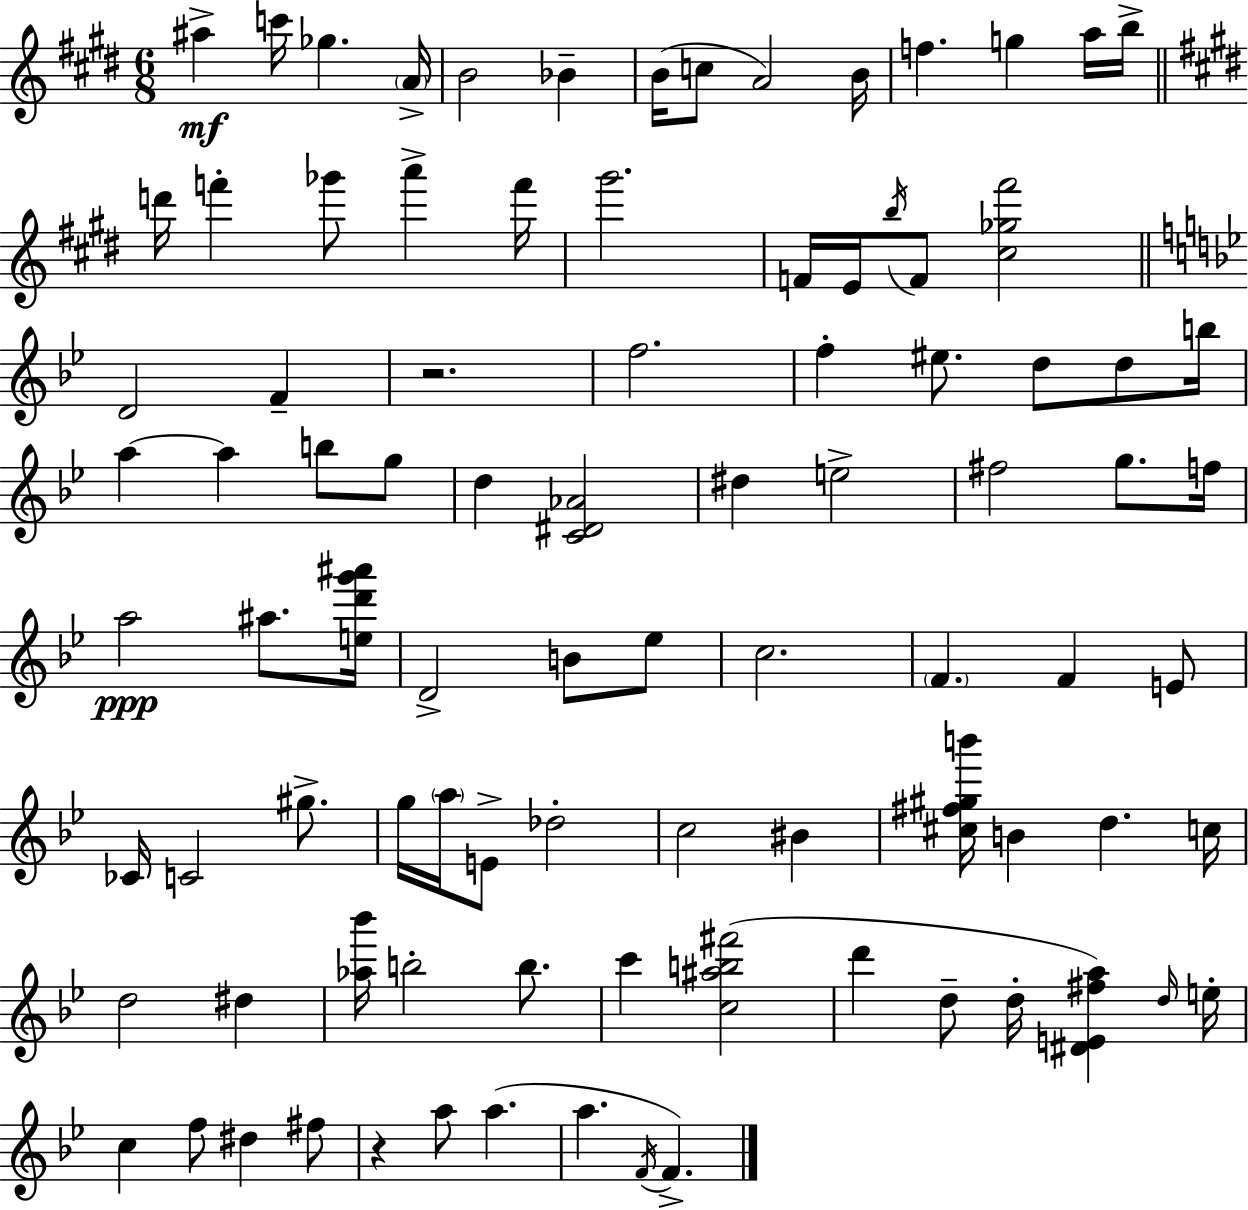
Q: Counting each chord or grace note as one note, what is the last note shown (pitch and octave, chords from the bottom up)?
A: F4